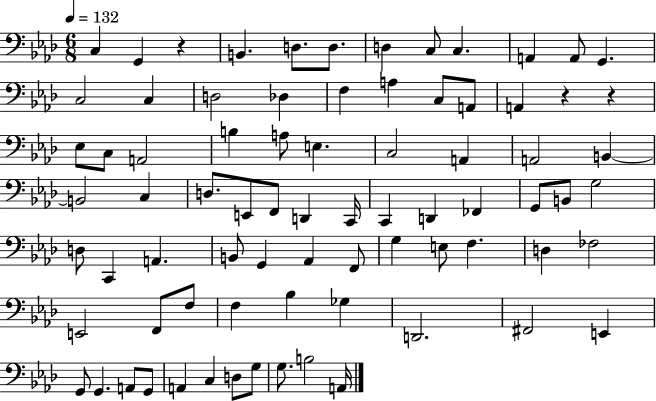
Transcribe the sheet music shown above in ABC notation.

X:1
T:
M:6/8
L:1/8
Q:1/4=132
K:Ab clef=bass
C,2 G,,2 z2 | =B,,3 =D,3/2 =D,3/2 | =D,2 C, C,3 | =A,,2 =A,, G,,3 |
C,4 C,2 | =D,4 _D,2 | F,2 =A,2 C, =A,, | =A,,2 z2 z2 |
E, C, =A,,4 | =B,2 =A, =E,3 | C,4 =A,,2 | =A,,4 =B,,2- |
=B,,4 C,2 | =D,3/2 =E,, F,, =D,,2 C,,/2 | C,,2 =D,,2 _F,,2 | G,, =B,, G,4 |
=D, C,,2 =A,,3 | =B,, G,,2 A,,2 F,, | G,2 =E, F,3 | =D,2 _F,4 |
=E,,4 F,, F, | F,2 B,2 _G,2 | =D,,6 | ^F,,4 =E,,2 |
G,, G,,3 =A,, G,, | =A,,2 C,2 =D, G, | G,3/2 =B,4 =A,,/2 |]